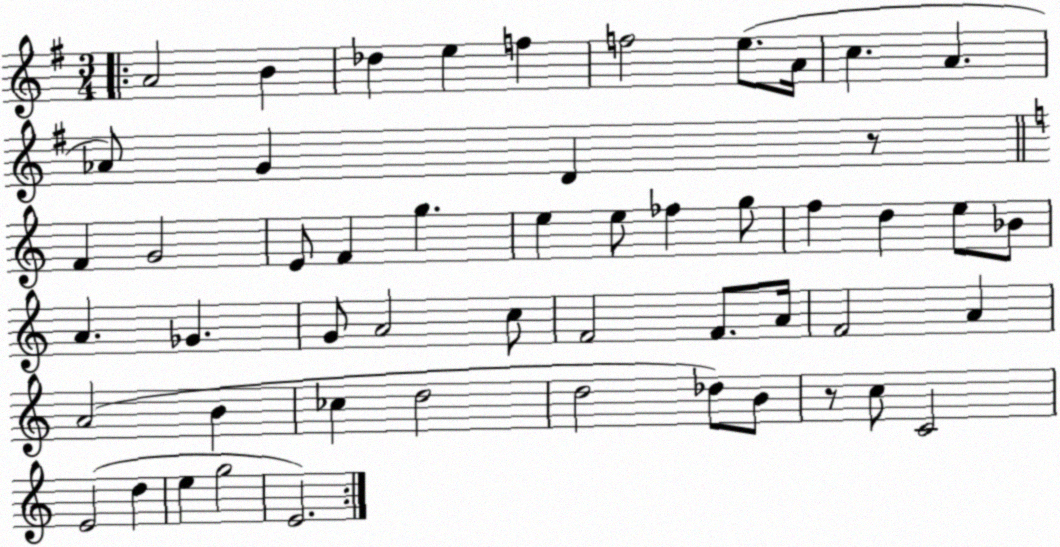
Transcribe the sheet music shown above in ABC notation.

X:1
T:
M:3/4
L:1/8
K:G
|: A4 B2 | _d2 e2 =f2 | =f4 (e3/2 A/2 | c3 A3 |
_A) G2 D2 z ||
K:C
F2 G4 | E F2 g3 | e2 e _f2 g | f2 d2 e _B |
A3 _G3 | G A4 c | F4 F3/2 A/2 | F4 A2 |
(A4 B2 | _c2 d4 | d4 _d) B | z c C4 |
(E4 d2 | e2 g4 | E6) :|